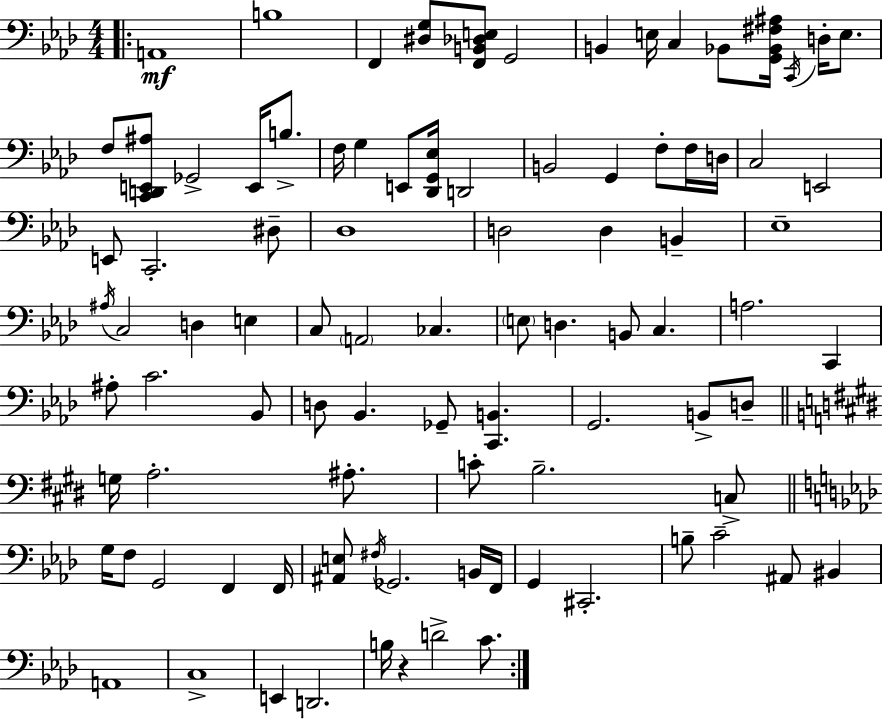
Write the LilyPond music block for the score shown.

{
  \clef bass
  \numericTimeSignature
  \time 4/4
  \key f \minor
  \repeat volta 2 { \bar ".|:" a,1\mf | b1 | f,4 <dis g>8 <f, b, des e>8 g,2 | b,4 e16 c4 bes,8 <g, bes, fis ais>16 \acciaccatura { c,16 } d16-. e8. | \break f8 <c, d, e, ais>8 ges,2-> e,16 b8.-> | f16 g4 e,8 <des, g, ees>16 d,2 | b,2 g,4 f8-. f16 d16 | c2 e,2 | \break e,8 c,2.-. dis8-- | des1 | d2 d4 b,4-- | ees1-- | \break \acciaccatura { ais16 } c2 d4 e4 | c8 \parenthesize a,2 ces4. | \parenthesize e8 d4. b,8 c4. | a2. c,4 | \break ais8-. c'2. bes,8 | d8 bes,4. ges,8-- <c, b,>4. | g,2. b,8-> d8-- | \bar "||" \break \key e \major g16 a2.-. ais8.-. | c'8-. b2.-- c8-> | \bar "||" \break \key aes \major g16 f8 g,2 f,4 f,16 | <ais, e>8 \acciaccatura { fis16 } ges,2. b,16 f,16 | g,4 cis,2.-. | b8-- c'2-- ais,8 bis,4 | \break a,1 | c1-> | e,4 d,2. | b16 r4 d'2-> c'8. | \break }
}